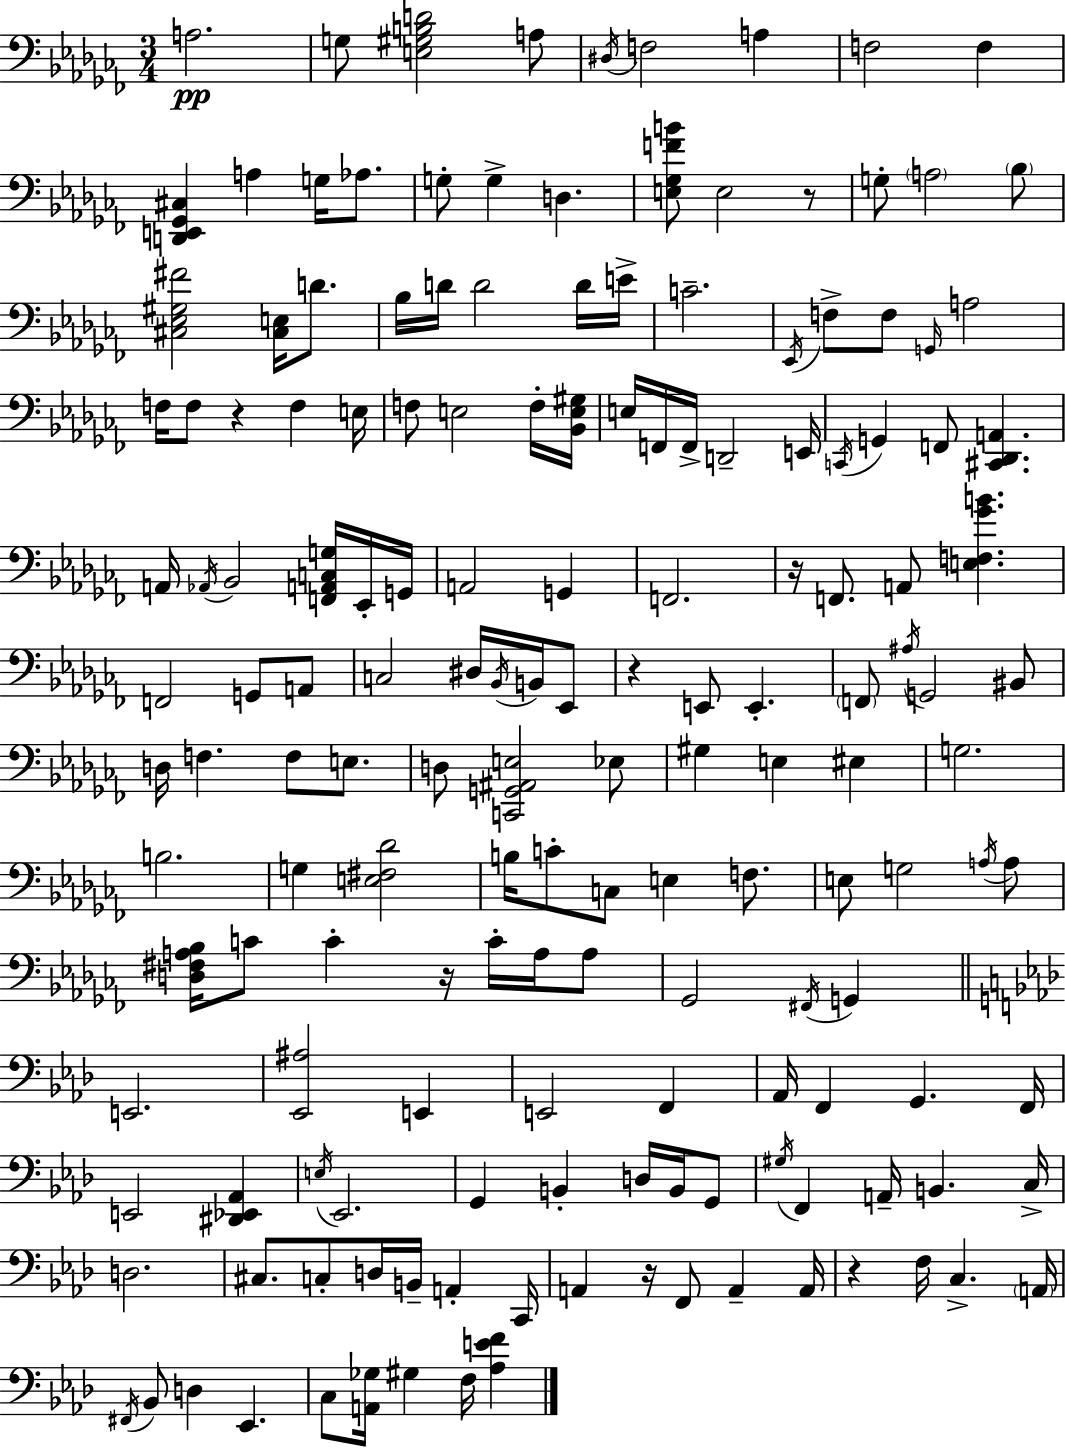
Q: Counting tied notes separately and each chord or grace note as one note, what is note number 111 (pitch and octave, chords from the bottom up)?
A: E2